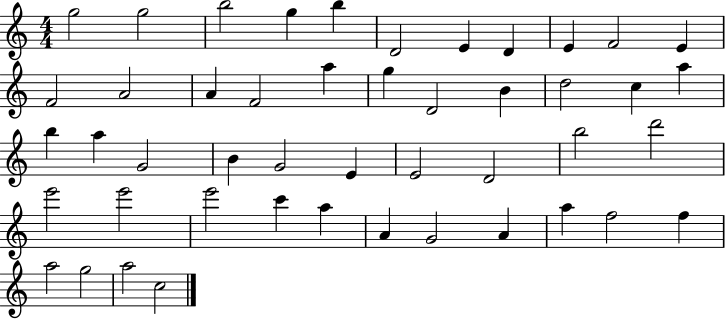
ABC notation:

X:1
T:
M:4/4
L:1/8
K:C
g4 g4 | b4 g2 b2 | D4 E2 D2 | E2 F4 E2 |
F4 A4 | A2 F4 a2 | g2 D4 B2 | d4 c2 a2 |
b2 a2 G4 | B2 G4 E2 | E4 D4 | b4 d'4 |
e'4 e'4 | e'4 c'2 a2 | A2 G4 A2 | a2 f4 f2 |
a4 g4 | a4 c4 |]